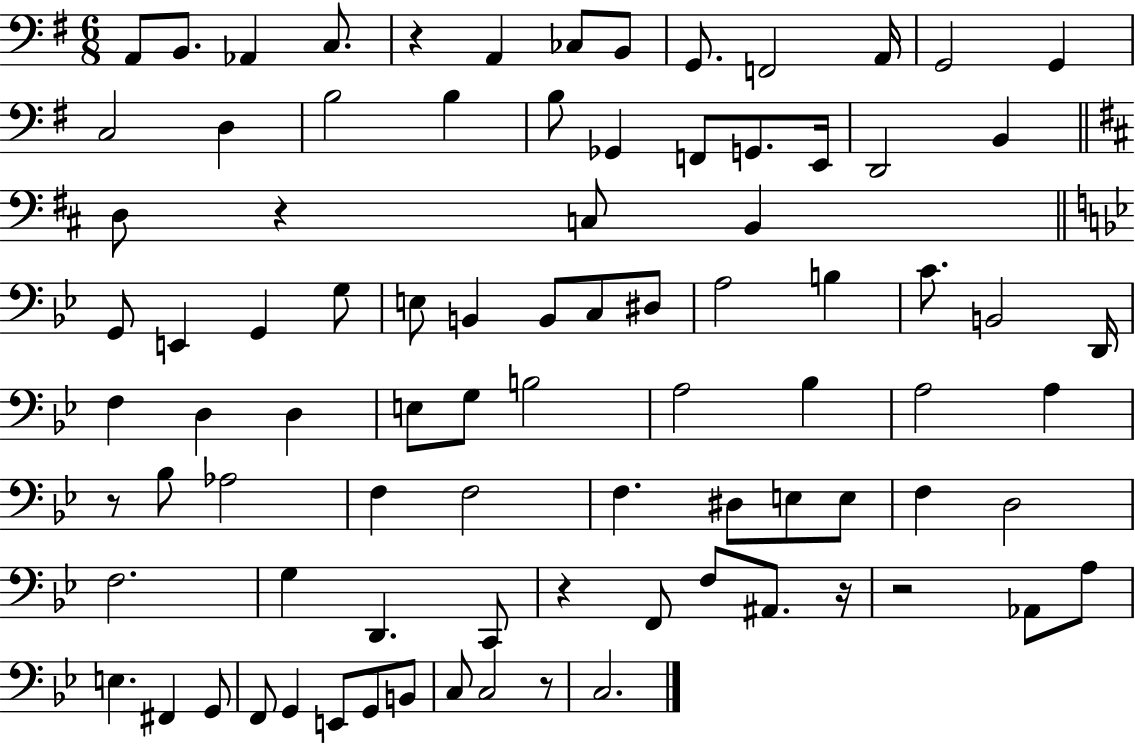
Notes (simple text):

A2/e B2/e. Ab2/q C3/e. R/q A2/q Cb3/e B2/e G2/e. F2/h A2/s G2/h G2/q C3/h D3/q B3/h B3/q B3/e Gb2/q F2/e G2/e. E2/s D2/h B2/q D3/e R/q C3/e B2/q G2/e E2/q G2/q G3/e E3/e B2/q B2/e C3/e D#3/e A3/h B3/q C4/e. B2/h D2/s F3/q D3/q D3/q E3/e G3/e B3/h A3/h Bb3/q A3/h A3/q R/e Bb3/e Ab3/h F3/q F3/h F3/q. D#3/e E3/e E3/e F3/q D3/h F3/h. G3/q D2/q. C2/e R/q F2/e F3/e A#2/e. R/s R/h Ab2/e A3/e E3/q. F#2/q G2/e F2/e G2/q E2/e G2/e B2/e C3/e C3/h R/e C3/h.